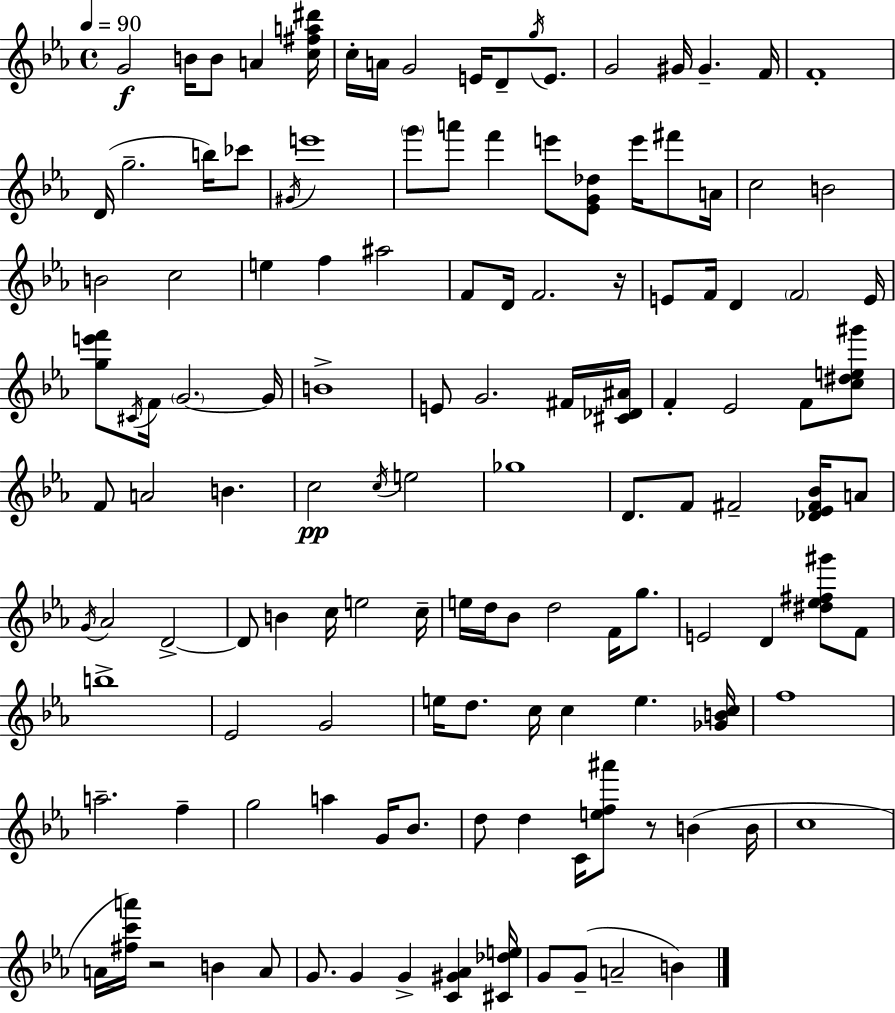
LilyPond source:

{
  \clef treble
  \time 4/4
  \defaultTimeSignature
  \key ees \major
  \tempo 4 = 90
  g'2\f b'16 b'8 a'4 <c'' fis'' a'' dis'''>16 | c''16-. a'16 g'2 e'16 d'8-- \acciaccatura { g''16 } e'8. | g'2 gis'16 gis'4.-- f'16 | f'1-. | \break d'16( g''2.-- b''16) ces'''8 | \acciaccatura { gis'16 } e'''1 | \parenthesize g'''8 a'''8 f'''4 e'''8 <ees' g' des''>8 e'''16 fis'''8 a'16 | c''2 b'2 | \break b'2 c''2 | e''4 f''4 ais''2 | f'8 d'16 f'2. r16 | e'8 f'16 d'4 \parenthesize f'2 e'16 | \break <g'' e''' f'''>8 \acciaccatura { cis'16 } f'16 \parenthesize g'2.~ g'16 | b'1-> | e'8 g'2. fis'16 <cis' des' ais'>16 | f'4-. ees'2 f'8 <c'' dis'' e'' gis'''>8 | \break f'8 a'2 b'4. | c''2\pp \acciaccatura { c''16 } e''2 | ges''1 | d'8. f'8 fis'2-- <des' ees' fis' bes'>16 a'8 | \break \acciaccatura { g'16 } aes'2 d'2->~ | d'8 b'4 c''16 e''2 c''16-- | e''16 d''16 bes'8 d''2 f'16 g''8. | e'2 d'4 <dis'' ees'' fis'' gis'''>8 f'8 | \break b''1-> | ees'2 g'2 | e''16 d''8. c''16 c''4 e''4. <ges' b' c''>16 | f''1 | \break a''2.-- f''4-- | g''2 a''4 g'16 bes'8. | d''8 d''4 c'16 <e'' f'' ais'''>8 r8 b'4( b'16 | c''1 | \break a'16 <fis'' c''' a'''>16) r2 b'4 a'8 | g'8. g'4 g'4-> <c' gis' aes'>4 <cis' des'' e''>16 | g'8 g'8--( a'2-- b'4) | \bar "|."
}